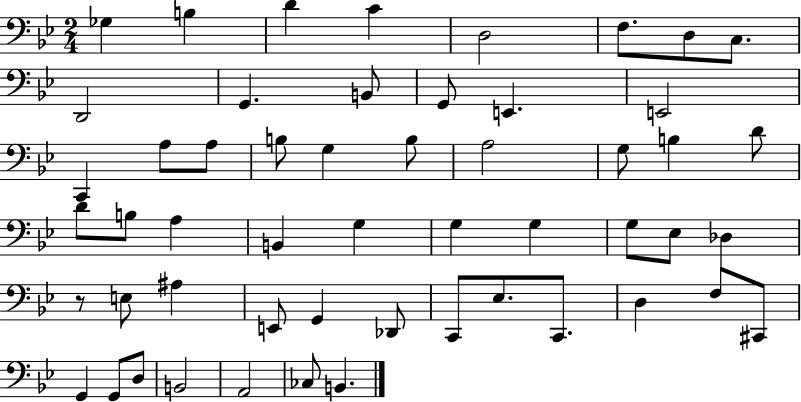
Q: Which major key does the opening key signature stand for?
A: Bb major